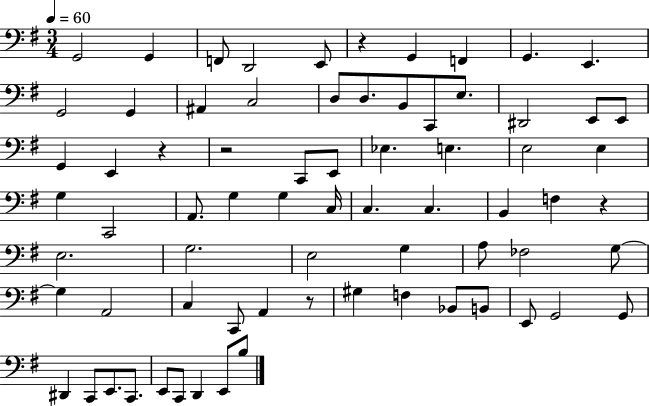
G2/h G2/q F2/e D2/h E2/e R/q G2/q F2/q G2/q. E2/q. G2/h G2/q A#2/q C3/h D3/e D3/e. B2/e C2/e E3/e. D#2/h E2/e E2/e G2/q E2/q R/q R/h C2/e E2/e Eb3/q. E3/q. E3/h E3/q G3/q C2/h A2/e. G3/q G3/q C3/s C3/q. C3/q. B2/q F3/q R/q E3/h. G3/h. E3/h G3/q A3/e Fb3/h G3/e G3/q A2/h C3/q C2/e A2/q R/e G#3/q F3/q Bb2/e B2/e E2/e G2/h G2/e D#2/q C2/e E2/e. C2/e. E2/e C2/e D2/q E2/e B3/e